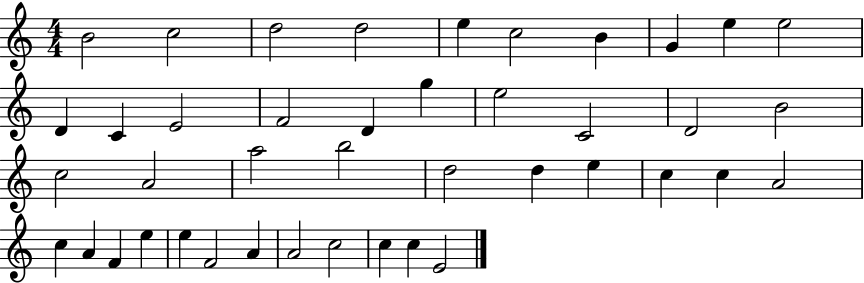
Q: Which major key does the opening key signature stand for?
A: C major